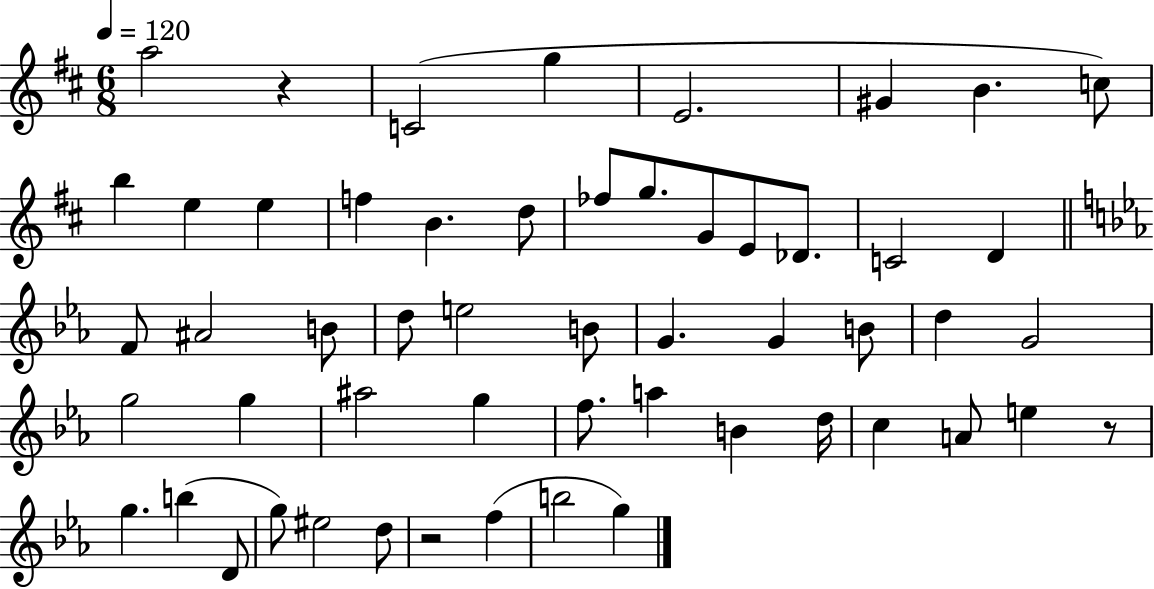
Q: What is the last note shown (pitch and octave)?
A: G5